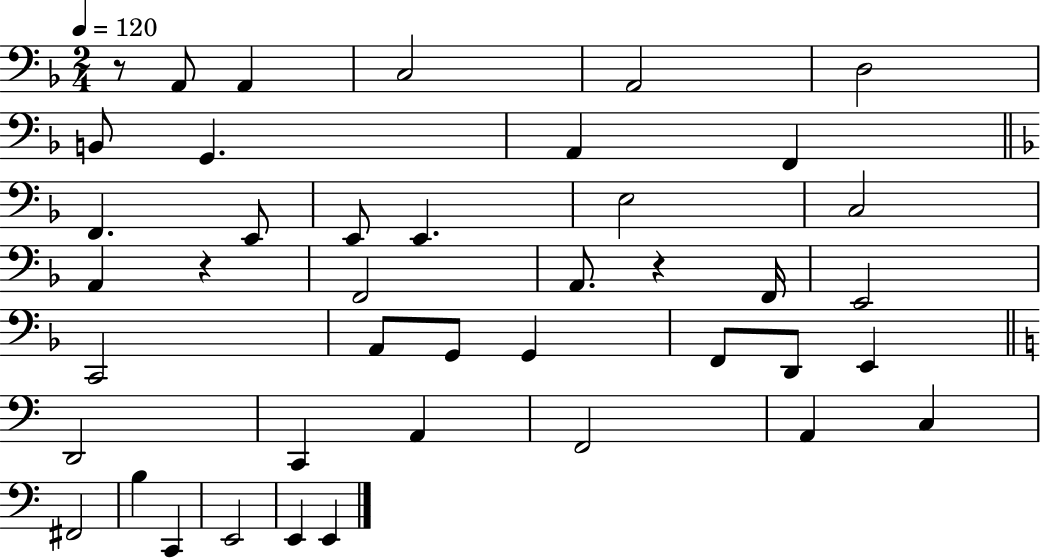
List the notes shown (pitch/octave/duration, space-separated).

R/e A2/e A2/q C3/h A2/h D3/h B2/e G2/q. A2/q F2/q F2/q. E2/e E2/e E2/q. E3/h C3/h A2/q R/q F2/h A2/e. R/q F2/s E2/h C2/h A2/e G2/e G2/q F2/e D2/e E2/q D2/h C2/q A2/q F2/h A2/q C3/q F#2/h B3/q C2/q E2/h E2/q E2/q